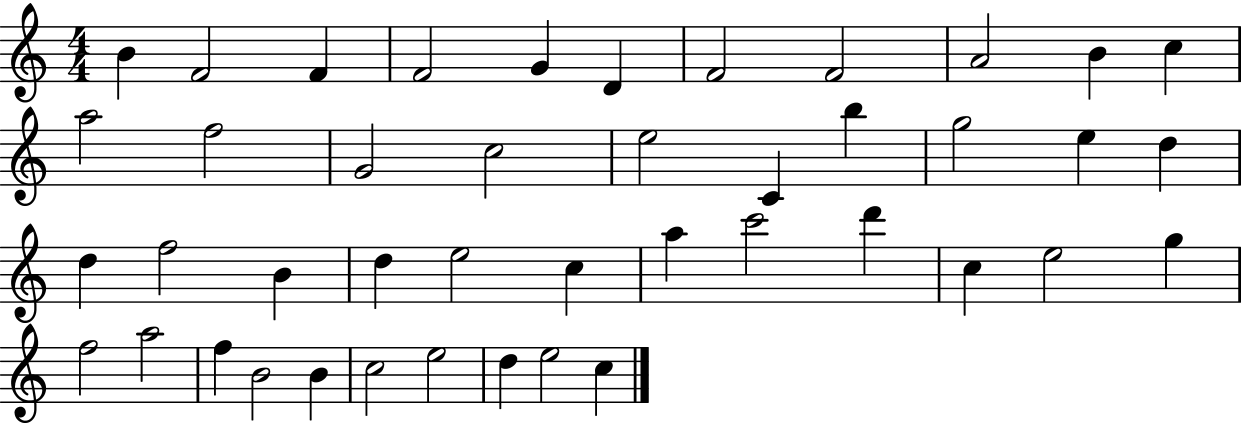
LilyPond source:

{
  \clef treble
  \numericTimeSignature
  \time 4/4
  \key c \major
  b'4 f'2 f'4 | f'2 g'4 d'4 | f'2 f'2 | a'2 b'4 c''4 | \break a''2 f''2 | g'2 c''2 | e''2 c'4 b''4 | g''2 e''4 d''4 | \break d''4 f''2 b'4 | d''4 e''2 c''4 | a''4 c'''2 d'''4 | c''4 e''2 g''4 | \break f''2 a''2 | f''4 b'2 b'4 | c''2 e''2 | d''4 e''2 c''4 | \break \bar "|."
}